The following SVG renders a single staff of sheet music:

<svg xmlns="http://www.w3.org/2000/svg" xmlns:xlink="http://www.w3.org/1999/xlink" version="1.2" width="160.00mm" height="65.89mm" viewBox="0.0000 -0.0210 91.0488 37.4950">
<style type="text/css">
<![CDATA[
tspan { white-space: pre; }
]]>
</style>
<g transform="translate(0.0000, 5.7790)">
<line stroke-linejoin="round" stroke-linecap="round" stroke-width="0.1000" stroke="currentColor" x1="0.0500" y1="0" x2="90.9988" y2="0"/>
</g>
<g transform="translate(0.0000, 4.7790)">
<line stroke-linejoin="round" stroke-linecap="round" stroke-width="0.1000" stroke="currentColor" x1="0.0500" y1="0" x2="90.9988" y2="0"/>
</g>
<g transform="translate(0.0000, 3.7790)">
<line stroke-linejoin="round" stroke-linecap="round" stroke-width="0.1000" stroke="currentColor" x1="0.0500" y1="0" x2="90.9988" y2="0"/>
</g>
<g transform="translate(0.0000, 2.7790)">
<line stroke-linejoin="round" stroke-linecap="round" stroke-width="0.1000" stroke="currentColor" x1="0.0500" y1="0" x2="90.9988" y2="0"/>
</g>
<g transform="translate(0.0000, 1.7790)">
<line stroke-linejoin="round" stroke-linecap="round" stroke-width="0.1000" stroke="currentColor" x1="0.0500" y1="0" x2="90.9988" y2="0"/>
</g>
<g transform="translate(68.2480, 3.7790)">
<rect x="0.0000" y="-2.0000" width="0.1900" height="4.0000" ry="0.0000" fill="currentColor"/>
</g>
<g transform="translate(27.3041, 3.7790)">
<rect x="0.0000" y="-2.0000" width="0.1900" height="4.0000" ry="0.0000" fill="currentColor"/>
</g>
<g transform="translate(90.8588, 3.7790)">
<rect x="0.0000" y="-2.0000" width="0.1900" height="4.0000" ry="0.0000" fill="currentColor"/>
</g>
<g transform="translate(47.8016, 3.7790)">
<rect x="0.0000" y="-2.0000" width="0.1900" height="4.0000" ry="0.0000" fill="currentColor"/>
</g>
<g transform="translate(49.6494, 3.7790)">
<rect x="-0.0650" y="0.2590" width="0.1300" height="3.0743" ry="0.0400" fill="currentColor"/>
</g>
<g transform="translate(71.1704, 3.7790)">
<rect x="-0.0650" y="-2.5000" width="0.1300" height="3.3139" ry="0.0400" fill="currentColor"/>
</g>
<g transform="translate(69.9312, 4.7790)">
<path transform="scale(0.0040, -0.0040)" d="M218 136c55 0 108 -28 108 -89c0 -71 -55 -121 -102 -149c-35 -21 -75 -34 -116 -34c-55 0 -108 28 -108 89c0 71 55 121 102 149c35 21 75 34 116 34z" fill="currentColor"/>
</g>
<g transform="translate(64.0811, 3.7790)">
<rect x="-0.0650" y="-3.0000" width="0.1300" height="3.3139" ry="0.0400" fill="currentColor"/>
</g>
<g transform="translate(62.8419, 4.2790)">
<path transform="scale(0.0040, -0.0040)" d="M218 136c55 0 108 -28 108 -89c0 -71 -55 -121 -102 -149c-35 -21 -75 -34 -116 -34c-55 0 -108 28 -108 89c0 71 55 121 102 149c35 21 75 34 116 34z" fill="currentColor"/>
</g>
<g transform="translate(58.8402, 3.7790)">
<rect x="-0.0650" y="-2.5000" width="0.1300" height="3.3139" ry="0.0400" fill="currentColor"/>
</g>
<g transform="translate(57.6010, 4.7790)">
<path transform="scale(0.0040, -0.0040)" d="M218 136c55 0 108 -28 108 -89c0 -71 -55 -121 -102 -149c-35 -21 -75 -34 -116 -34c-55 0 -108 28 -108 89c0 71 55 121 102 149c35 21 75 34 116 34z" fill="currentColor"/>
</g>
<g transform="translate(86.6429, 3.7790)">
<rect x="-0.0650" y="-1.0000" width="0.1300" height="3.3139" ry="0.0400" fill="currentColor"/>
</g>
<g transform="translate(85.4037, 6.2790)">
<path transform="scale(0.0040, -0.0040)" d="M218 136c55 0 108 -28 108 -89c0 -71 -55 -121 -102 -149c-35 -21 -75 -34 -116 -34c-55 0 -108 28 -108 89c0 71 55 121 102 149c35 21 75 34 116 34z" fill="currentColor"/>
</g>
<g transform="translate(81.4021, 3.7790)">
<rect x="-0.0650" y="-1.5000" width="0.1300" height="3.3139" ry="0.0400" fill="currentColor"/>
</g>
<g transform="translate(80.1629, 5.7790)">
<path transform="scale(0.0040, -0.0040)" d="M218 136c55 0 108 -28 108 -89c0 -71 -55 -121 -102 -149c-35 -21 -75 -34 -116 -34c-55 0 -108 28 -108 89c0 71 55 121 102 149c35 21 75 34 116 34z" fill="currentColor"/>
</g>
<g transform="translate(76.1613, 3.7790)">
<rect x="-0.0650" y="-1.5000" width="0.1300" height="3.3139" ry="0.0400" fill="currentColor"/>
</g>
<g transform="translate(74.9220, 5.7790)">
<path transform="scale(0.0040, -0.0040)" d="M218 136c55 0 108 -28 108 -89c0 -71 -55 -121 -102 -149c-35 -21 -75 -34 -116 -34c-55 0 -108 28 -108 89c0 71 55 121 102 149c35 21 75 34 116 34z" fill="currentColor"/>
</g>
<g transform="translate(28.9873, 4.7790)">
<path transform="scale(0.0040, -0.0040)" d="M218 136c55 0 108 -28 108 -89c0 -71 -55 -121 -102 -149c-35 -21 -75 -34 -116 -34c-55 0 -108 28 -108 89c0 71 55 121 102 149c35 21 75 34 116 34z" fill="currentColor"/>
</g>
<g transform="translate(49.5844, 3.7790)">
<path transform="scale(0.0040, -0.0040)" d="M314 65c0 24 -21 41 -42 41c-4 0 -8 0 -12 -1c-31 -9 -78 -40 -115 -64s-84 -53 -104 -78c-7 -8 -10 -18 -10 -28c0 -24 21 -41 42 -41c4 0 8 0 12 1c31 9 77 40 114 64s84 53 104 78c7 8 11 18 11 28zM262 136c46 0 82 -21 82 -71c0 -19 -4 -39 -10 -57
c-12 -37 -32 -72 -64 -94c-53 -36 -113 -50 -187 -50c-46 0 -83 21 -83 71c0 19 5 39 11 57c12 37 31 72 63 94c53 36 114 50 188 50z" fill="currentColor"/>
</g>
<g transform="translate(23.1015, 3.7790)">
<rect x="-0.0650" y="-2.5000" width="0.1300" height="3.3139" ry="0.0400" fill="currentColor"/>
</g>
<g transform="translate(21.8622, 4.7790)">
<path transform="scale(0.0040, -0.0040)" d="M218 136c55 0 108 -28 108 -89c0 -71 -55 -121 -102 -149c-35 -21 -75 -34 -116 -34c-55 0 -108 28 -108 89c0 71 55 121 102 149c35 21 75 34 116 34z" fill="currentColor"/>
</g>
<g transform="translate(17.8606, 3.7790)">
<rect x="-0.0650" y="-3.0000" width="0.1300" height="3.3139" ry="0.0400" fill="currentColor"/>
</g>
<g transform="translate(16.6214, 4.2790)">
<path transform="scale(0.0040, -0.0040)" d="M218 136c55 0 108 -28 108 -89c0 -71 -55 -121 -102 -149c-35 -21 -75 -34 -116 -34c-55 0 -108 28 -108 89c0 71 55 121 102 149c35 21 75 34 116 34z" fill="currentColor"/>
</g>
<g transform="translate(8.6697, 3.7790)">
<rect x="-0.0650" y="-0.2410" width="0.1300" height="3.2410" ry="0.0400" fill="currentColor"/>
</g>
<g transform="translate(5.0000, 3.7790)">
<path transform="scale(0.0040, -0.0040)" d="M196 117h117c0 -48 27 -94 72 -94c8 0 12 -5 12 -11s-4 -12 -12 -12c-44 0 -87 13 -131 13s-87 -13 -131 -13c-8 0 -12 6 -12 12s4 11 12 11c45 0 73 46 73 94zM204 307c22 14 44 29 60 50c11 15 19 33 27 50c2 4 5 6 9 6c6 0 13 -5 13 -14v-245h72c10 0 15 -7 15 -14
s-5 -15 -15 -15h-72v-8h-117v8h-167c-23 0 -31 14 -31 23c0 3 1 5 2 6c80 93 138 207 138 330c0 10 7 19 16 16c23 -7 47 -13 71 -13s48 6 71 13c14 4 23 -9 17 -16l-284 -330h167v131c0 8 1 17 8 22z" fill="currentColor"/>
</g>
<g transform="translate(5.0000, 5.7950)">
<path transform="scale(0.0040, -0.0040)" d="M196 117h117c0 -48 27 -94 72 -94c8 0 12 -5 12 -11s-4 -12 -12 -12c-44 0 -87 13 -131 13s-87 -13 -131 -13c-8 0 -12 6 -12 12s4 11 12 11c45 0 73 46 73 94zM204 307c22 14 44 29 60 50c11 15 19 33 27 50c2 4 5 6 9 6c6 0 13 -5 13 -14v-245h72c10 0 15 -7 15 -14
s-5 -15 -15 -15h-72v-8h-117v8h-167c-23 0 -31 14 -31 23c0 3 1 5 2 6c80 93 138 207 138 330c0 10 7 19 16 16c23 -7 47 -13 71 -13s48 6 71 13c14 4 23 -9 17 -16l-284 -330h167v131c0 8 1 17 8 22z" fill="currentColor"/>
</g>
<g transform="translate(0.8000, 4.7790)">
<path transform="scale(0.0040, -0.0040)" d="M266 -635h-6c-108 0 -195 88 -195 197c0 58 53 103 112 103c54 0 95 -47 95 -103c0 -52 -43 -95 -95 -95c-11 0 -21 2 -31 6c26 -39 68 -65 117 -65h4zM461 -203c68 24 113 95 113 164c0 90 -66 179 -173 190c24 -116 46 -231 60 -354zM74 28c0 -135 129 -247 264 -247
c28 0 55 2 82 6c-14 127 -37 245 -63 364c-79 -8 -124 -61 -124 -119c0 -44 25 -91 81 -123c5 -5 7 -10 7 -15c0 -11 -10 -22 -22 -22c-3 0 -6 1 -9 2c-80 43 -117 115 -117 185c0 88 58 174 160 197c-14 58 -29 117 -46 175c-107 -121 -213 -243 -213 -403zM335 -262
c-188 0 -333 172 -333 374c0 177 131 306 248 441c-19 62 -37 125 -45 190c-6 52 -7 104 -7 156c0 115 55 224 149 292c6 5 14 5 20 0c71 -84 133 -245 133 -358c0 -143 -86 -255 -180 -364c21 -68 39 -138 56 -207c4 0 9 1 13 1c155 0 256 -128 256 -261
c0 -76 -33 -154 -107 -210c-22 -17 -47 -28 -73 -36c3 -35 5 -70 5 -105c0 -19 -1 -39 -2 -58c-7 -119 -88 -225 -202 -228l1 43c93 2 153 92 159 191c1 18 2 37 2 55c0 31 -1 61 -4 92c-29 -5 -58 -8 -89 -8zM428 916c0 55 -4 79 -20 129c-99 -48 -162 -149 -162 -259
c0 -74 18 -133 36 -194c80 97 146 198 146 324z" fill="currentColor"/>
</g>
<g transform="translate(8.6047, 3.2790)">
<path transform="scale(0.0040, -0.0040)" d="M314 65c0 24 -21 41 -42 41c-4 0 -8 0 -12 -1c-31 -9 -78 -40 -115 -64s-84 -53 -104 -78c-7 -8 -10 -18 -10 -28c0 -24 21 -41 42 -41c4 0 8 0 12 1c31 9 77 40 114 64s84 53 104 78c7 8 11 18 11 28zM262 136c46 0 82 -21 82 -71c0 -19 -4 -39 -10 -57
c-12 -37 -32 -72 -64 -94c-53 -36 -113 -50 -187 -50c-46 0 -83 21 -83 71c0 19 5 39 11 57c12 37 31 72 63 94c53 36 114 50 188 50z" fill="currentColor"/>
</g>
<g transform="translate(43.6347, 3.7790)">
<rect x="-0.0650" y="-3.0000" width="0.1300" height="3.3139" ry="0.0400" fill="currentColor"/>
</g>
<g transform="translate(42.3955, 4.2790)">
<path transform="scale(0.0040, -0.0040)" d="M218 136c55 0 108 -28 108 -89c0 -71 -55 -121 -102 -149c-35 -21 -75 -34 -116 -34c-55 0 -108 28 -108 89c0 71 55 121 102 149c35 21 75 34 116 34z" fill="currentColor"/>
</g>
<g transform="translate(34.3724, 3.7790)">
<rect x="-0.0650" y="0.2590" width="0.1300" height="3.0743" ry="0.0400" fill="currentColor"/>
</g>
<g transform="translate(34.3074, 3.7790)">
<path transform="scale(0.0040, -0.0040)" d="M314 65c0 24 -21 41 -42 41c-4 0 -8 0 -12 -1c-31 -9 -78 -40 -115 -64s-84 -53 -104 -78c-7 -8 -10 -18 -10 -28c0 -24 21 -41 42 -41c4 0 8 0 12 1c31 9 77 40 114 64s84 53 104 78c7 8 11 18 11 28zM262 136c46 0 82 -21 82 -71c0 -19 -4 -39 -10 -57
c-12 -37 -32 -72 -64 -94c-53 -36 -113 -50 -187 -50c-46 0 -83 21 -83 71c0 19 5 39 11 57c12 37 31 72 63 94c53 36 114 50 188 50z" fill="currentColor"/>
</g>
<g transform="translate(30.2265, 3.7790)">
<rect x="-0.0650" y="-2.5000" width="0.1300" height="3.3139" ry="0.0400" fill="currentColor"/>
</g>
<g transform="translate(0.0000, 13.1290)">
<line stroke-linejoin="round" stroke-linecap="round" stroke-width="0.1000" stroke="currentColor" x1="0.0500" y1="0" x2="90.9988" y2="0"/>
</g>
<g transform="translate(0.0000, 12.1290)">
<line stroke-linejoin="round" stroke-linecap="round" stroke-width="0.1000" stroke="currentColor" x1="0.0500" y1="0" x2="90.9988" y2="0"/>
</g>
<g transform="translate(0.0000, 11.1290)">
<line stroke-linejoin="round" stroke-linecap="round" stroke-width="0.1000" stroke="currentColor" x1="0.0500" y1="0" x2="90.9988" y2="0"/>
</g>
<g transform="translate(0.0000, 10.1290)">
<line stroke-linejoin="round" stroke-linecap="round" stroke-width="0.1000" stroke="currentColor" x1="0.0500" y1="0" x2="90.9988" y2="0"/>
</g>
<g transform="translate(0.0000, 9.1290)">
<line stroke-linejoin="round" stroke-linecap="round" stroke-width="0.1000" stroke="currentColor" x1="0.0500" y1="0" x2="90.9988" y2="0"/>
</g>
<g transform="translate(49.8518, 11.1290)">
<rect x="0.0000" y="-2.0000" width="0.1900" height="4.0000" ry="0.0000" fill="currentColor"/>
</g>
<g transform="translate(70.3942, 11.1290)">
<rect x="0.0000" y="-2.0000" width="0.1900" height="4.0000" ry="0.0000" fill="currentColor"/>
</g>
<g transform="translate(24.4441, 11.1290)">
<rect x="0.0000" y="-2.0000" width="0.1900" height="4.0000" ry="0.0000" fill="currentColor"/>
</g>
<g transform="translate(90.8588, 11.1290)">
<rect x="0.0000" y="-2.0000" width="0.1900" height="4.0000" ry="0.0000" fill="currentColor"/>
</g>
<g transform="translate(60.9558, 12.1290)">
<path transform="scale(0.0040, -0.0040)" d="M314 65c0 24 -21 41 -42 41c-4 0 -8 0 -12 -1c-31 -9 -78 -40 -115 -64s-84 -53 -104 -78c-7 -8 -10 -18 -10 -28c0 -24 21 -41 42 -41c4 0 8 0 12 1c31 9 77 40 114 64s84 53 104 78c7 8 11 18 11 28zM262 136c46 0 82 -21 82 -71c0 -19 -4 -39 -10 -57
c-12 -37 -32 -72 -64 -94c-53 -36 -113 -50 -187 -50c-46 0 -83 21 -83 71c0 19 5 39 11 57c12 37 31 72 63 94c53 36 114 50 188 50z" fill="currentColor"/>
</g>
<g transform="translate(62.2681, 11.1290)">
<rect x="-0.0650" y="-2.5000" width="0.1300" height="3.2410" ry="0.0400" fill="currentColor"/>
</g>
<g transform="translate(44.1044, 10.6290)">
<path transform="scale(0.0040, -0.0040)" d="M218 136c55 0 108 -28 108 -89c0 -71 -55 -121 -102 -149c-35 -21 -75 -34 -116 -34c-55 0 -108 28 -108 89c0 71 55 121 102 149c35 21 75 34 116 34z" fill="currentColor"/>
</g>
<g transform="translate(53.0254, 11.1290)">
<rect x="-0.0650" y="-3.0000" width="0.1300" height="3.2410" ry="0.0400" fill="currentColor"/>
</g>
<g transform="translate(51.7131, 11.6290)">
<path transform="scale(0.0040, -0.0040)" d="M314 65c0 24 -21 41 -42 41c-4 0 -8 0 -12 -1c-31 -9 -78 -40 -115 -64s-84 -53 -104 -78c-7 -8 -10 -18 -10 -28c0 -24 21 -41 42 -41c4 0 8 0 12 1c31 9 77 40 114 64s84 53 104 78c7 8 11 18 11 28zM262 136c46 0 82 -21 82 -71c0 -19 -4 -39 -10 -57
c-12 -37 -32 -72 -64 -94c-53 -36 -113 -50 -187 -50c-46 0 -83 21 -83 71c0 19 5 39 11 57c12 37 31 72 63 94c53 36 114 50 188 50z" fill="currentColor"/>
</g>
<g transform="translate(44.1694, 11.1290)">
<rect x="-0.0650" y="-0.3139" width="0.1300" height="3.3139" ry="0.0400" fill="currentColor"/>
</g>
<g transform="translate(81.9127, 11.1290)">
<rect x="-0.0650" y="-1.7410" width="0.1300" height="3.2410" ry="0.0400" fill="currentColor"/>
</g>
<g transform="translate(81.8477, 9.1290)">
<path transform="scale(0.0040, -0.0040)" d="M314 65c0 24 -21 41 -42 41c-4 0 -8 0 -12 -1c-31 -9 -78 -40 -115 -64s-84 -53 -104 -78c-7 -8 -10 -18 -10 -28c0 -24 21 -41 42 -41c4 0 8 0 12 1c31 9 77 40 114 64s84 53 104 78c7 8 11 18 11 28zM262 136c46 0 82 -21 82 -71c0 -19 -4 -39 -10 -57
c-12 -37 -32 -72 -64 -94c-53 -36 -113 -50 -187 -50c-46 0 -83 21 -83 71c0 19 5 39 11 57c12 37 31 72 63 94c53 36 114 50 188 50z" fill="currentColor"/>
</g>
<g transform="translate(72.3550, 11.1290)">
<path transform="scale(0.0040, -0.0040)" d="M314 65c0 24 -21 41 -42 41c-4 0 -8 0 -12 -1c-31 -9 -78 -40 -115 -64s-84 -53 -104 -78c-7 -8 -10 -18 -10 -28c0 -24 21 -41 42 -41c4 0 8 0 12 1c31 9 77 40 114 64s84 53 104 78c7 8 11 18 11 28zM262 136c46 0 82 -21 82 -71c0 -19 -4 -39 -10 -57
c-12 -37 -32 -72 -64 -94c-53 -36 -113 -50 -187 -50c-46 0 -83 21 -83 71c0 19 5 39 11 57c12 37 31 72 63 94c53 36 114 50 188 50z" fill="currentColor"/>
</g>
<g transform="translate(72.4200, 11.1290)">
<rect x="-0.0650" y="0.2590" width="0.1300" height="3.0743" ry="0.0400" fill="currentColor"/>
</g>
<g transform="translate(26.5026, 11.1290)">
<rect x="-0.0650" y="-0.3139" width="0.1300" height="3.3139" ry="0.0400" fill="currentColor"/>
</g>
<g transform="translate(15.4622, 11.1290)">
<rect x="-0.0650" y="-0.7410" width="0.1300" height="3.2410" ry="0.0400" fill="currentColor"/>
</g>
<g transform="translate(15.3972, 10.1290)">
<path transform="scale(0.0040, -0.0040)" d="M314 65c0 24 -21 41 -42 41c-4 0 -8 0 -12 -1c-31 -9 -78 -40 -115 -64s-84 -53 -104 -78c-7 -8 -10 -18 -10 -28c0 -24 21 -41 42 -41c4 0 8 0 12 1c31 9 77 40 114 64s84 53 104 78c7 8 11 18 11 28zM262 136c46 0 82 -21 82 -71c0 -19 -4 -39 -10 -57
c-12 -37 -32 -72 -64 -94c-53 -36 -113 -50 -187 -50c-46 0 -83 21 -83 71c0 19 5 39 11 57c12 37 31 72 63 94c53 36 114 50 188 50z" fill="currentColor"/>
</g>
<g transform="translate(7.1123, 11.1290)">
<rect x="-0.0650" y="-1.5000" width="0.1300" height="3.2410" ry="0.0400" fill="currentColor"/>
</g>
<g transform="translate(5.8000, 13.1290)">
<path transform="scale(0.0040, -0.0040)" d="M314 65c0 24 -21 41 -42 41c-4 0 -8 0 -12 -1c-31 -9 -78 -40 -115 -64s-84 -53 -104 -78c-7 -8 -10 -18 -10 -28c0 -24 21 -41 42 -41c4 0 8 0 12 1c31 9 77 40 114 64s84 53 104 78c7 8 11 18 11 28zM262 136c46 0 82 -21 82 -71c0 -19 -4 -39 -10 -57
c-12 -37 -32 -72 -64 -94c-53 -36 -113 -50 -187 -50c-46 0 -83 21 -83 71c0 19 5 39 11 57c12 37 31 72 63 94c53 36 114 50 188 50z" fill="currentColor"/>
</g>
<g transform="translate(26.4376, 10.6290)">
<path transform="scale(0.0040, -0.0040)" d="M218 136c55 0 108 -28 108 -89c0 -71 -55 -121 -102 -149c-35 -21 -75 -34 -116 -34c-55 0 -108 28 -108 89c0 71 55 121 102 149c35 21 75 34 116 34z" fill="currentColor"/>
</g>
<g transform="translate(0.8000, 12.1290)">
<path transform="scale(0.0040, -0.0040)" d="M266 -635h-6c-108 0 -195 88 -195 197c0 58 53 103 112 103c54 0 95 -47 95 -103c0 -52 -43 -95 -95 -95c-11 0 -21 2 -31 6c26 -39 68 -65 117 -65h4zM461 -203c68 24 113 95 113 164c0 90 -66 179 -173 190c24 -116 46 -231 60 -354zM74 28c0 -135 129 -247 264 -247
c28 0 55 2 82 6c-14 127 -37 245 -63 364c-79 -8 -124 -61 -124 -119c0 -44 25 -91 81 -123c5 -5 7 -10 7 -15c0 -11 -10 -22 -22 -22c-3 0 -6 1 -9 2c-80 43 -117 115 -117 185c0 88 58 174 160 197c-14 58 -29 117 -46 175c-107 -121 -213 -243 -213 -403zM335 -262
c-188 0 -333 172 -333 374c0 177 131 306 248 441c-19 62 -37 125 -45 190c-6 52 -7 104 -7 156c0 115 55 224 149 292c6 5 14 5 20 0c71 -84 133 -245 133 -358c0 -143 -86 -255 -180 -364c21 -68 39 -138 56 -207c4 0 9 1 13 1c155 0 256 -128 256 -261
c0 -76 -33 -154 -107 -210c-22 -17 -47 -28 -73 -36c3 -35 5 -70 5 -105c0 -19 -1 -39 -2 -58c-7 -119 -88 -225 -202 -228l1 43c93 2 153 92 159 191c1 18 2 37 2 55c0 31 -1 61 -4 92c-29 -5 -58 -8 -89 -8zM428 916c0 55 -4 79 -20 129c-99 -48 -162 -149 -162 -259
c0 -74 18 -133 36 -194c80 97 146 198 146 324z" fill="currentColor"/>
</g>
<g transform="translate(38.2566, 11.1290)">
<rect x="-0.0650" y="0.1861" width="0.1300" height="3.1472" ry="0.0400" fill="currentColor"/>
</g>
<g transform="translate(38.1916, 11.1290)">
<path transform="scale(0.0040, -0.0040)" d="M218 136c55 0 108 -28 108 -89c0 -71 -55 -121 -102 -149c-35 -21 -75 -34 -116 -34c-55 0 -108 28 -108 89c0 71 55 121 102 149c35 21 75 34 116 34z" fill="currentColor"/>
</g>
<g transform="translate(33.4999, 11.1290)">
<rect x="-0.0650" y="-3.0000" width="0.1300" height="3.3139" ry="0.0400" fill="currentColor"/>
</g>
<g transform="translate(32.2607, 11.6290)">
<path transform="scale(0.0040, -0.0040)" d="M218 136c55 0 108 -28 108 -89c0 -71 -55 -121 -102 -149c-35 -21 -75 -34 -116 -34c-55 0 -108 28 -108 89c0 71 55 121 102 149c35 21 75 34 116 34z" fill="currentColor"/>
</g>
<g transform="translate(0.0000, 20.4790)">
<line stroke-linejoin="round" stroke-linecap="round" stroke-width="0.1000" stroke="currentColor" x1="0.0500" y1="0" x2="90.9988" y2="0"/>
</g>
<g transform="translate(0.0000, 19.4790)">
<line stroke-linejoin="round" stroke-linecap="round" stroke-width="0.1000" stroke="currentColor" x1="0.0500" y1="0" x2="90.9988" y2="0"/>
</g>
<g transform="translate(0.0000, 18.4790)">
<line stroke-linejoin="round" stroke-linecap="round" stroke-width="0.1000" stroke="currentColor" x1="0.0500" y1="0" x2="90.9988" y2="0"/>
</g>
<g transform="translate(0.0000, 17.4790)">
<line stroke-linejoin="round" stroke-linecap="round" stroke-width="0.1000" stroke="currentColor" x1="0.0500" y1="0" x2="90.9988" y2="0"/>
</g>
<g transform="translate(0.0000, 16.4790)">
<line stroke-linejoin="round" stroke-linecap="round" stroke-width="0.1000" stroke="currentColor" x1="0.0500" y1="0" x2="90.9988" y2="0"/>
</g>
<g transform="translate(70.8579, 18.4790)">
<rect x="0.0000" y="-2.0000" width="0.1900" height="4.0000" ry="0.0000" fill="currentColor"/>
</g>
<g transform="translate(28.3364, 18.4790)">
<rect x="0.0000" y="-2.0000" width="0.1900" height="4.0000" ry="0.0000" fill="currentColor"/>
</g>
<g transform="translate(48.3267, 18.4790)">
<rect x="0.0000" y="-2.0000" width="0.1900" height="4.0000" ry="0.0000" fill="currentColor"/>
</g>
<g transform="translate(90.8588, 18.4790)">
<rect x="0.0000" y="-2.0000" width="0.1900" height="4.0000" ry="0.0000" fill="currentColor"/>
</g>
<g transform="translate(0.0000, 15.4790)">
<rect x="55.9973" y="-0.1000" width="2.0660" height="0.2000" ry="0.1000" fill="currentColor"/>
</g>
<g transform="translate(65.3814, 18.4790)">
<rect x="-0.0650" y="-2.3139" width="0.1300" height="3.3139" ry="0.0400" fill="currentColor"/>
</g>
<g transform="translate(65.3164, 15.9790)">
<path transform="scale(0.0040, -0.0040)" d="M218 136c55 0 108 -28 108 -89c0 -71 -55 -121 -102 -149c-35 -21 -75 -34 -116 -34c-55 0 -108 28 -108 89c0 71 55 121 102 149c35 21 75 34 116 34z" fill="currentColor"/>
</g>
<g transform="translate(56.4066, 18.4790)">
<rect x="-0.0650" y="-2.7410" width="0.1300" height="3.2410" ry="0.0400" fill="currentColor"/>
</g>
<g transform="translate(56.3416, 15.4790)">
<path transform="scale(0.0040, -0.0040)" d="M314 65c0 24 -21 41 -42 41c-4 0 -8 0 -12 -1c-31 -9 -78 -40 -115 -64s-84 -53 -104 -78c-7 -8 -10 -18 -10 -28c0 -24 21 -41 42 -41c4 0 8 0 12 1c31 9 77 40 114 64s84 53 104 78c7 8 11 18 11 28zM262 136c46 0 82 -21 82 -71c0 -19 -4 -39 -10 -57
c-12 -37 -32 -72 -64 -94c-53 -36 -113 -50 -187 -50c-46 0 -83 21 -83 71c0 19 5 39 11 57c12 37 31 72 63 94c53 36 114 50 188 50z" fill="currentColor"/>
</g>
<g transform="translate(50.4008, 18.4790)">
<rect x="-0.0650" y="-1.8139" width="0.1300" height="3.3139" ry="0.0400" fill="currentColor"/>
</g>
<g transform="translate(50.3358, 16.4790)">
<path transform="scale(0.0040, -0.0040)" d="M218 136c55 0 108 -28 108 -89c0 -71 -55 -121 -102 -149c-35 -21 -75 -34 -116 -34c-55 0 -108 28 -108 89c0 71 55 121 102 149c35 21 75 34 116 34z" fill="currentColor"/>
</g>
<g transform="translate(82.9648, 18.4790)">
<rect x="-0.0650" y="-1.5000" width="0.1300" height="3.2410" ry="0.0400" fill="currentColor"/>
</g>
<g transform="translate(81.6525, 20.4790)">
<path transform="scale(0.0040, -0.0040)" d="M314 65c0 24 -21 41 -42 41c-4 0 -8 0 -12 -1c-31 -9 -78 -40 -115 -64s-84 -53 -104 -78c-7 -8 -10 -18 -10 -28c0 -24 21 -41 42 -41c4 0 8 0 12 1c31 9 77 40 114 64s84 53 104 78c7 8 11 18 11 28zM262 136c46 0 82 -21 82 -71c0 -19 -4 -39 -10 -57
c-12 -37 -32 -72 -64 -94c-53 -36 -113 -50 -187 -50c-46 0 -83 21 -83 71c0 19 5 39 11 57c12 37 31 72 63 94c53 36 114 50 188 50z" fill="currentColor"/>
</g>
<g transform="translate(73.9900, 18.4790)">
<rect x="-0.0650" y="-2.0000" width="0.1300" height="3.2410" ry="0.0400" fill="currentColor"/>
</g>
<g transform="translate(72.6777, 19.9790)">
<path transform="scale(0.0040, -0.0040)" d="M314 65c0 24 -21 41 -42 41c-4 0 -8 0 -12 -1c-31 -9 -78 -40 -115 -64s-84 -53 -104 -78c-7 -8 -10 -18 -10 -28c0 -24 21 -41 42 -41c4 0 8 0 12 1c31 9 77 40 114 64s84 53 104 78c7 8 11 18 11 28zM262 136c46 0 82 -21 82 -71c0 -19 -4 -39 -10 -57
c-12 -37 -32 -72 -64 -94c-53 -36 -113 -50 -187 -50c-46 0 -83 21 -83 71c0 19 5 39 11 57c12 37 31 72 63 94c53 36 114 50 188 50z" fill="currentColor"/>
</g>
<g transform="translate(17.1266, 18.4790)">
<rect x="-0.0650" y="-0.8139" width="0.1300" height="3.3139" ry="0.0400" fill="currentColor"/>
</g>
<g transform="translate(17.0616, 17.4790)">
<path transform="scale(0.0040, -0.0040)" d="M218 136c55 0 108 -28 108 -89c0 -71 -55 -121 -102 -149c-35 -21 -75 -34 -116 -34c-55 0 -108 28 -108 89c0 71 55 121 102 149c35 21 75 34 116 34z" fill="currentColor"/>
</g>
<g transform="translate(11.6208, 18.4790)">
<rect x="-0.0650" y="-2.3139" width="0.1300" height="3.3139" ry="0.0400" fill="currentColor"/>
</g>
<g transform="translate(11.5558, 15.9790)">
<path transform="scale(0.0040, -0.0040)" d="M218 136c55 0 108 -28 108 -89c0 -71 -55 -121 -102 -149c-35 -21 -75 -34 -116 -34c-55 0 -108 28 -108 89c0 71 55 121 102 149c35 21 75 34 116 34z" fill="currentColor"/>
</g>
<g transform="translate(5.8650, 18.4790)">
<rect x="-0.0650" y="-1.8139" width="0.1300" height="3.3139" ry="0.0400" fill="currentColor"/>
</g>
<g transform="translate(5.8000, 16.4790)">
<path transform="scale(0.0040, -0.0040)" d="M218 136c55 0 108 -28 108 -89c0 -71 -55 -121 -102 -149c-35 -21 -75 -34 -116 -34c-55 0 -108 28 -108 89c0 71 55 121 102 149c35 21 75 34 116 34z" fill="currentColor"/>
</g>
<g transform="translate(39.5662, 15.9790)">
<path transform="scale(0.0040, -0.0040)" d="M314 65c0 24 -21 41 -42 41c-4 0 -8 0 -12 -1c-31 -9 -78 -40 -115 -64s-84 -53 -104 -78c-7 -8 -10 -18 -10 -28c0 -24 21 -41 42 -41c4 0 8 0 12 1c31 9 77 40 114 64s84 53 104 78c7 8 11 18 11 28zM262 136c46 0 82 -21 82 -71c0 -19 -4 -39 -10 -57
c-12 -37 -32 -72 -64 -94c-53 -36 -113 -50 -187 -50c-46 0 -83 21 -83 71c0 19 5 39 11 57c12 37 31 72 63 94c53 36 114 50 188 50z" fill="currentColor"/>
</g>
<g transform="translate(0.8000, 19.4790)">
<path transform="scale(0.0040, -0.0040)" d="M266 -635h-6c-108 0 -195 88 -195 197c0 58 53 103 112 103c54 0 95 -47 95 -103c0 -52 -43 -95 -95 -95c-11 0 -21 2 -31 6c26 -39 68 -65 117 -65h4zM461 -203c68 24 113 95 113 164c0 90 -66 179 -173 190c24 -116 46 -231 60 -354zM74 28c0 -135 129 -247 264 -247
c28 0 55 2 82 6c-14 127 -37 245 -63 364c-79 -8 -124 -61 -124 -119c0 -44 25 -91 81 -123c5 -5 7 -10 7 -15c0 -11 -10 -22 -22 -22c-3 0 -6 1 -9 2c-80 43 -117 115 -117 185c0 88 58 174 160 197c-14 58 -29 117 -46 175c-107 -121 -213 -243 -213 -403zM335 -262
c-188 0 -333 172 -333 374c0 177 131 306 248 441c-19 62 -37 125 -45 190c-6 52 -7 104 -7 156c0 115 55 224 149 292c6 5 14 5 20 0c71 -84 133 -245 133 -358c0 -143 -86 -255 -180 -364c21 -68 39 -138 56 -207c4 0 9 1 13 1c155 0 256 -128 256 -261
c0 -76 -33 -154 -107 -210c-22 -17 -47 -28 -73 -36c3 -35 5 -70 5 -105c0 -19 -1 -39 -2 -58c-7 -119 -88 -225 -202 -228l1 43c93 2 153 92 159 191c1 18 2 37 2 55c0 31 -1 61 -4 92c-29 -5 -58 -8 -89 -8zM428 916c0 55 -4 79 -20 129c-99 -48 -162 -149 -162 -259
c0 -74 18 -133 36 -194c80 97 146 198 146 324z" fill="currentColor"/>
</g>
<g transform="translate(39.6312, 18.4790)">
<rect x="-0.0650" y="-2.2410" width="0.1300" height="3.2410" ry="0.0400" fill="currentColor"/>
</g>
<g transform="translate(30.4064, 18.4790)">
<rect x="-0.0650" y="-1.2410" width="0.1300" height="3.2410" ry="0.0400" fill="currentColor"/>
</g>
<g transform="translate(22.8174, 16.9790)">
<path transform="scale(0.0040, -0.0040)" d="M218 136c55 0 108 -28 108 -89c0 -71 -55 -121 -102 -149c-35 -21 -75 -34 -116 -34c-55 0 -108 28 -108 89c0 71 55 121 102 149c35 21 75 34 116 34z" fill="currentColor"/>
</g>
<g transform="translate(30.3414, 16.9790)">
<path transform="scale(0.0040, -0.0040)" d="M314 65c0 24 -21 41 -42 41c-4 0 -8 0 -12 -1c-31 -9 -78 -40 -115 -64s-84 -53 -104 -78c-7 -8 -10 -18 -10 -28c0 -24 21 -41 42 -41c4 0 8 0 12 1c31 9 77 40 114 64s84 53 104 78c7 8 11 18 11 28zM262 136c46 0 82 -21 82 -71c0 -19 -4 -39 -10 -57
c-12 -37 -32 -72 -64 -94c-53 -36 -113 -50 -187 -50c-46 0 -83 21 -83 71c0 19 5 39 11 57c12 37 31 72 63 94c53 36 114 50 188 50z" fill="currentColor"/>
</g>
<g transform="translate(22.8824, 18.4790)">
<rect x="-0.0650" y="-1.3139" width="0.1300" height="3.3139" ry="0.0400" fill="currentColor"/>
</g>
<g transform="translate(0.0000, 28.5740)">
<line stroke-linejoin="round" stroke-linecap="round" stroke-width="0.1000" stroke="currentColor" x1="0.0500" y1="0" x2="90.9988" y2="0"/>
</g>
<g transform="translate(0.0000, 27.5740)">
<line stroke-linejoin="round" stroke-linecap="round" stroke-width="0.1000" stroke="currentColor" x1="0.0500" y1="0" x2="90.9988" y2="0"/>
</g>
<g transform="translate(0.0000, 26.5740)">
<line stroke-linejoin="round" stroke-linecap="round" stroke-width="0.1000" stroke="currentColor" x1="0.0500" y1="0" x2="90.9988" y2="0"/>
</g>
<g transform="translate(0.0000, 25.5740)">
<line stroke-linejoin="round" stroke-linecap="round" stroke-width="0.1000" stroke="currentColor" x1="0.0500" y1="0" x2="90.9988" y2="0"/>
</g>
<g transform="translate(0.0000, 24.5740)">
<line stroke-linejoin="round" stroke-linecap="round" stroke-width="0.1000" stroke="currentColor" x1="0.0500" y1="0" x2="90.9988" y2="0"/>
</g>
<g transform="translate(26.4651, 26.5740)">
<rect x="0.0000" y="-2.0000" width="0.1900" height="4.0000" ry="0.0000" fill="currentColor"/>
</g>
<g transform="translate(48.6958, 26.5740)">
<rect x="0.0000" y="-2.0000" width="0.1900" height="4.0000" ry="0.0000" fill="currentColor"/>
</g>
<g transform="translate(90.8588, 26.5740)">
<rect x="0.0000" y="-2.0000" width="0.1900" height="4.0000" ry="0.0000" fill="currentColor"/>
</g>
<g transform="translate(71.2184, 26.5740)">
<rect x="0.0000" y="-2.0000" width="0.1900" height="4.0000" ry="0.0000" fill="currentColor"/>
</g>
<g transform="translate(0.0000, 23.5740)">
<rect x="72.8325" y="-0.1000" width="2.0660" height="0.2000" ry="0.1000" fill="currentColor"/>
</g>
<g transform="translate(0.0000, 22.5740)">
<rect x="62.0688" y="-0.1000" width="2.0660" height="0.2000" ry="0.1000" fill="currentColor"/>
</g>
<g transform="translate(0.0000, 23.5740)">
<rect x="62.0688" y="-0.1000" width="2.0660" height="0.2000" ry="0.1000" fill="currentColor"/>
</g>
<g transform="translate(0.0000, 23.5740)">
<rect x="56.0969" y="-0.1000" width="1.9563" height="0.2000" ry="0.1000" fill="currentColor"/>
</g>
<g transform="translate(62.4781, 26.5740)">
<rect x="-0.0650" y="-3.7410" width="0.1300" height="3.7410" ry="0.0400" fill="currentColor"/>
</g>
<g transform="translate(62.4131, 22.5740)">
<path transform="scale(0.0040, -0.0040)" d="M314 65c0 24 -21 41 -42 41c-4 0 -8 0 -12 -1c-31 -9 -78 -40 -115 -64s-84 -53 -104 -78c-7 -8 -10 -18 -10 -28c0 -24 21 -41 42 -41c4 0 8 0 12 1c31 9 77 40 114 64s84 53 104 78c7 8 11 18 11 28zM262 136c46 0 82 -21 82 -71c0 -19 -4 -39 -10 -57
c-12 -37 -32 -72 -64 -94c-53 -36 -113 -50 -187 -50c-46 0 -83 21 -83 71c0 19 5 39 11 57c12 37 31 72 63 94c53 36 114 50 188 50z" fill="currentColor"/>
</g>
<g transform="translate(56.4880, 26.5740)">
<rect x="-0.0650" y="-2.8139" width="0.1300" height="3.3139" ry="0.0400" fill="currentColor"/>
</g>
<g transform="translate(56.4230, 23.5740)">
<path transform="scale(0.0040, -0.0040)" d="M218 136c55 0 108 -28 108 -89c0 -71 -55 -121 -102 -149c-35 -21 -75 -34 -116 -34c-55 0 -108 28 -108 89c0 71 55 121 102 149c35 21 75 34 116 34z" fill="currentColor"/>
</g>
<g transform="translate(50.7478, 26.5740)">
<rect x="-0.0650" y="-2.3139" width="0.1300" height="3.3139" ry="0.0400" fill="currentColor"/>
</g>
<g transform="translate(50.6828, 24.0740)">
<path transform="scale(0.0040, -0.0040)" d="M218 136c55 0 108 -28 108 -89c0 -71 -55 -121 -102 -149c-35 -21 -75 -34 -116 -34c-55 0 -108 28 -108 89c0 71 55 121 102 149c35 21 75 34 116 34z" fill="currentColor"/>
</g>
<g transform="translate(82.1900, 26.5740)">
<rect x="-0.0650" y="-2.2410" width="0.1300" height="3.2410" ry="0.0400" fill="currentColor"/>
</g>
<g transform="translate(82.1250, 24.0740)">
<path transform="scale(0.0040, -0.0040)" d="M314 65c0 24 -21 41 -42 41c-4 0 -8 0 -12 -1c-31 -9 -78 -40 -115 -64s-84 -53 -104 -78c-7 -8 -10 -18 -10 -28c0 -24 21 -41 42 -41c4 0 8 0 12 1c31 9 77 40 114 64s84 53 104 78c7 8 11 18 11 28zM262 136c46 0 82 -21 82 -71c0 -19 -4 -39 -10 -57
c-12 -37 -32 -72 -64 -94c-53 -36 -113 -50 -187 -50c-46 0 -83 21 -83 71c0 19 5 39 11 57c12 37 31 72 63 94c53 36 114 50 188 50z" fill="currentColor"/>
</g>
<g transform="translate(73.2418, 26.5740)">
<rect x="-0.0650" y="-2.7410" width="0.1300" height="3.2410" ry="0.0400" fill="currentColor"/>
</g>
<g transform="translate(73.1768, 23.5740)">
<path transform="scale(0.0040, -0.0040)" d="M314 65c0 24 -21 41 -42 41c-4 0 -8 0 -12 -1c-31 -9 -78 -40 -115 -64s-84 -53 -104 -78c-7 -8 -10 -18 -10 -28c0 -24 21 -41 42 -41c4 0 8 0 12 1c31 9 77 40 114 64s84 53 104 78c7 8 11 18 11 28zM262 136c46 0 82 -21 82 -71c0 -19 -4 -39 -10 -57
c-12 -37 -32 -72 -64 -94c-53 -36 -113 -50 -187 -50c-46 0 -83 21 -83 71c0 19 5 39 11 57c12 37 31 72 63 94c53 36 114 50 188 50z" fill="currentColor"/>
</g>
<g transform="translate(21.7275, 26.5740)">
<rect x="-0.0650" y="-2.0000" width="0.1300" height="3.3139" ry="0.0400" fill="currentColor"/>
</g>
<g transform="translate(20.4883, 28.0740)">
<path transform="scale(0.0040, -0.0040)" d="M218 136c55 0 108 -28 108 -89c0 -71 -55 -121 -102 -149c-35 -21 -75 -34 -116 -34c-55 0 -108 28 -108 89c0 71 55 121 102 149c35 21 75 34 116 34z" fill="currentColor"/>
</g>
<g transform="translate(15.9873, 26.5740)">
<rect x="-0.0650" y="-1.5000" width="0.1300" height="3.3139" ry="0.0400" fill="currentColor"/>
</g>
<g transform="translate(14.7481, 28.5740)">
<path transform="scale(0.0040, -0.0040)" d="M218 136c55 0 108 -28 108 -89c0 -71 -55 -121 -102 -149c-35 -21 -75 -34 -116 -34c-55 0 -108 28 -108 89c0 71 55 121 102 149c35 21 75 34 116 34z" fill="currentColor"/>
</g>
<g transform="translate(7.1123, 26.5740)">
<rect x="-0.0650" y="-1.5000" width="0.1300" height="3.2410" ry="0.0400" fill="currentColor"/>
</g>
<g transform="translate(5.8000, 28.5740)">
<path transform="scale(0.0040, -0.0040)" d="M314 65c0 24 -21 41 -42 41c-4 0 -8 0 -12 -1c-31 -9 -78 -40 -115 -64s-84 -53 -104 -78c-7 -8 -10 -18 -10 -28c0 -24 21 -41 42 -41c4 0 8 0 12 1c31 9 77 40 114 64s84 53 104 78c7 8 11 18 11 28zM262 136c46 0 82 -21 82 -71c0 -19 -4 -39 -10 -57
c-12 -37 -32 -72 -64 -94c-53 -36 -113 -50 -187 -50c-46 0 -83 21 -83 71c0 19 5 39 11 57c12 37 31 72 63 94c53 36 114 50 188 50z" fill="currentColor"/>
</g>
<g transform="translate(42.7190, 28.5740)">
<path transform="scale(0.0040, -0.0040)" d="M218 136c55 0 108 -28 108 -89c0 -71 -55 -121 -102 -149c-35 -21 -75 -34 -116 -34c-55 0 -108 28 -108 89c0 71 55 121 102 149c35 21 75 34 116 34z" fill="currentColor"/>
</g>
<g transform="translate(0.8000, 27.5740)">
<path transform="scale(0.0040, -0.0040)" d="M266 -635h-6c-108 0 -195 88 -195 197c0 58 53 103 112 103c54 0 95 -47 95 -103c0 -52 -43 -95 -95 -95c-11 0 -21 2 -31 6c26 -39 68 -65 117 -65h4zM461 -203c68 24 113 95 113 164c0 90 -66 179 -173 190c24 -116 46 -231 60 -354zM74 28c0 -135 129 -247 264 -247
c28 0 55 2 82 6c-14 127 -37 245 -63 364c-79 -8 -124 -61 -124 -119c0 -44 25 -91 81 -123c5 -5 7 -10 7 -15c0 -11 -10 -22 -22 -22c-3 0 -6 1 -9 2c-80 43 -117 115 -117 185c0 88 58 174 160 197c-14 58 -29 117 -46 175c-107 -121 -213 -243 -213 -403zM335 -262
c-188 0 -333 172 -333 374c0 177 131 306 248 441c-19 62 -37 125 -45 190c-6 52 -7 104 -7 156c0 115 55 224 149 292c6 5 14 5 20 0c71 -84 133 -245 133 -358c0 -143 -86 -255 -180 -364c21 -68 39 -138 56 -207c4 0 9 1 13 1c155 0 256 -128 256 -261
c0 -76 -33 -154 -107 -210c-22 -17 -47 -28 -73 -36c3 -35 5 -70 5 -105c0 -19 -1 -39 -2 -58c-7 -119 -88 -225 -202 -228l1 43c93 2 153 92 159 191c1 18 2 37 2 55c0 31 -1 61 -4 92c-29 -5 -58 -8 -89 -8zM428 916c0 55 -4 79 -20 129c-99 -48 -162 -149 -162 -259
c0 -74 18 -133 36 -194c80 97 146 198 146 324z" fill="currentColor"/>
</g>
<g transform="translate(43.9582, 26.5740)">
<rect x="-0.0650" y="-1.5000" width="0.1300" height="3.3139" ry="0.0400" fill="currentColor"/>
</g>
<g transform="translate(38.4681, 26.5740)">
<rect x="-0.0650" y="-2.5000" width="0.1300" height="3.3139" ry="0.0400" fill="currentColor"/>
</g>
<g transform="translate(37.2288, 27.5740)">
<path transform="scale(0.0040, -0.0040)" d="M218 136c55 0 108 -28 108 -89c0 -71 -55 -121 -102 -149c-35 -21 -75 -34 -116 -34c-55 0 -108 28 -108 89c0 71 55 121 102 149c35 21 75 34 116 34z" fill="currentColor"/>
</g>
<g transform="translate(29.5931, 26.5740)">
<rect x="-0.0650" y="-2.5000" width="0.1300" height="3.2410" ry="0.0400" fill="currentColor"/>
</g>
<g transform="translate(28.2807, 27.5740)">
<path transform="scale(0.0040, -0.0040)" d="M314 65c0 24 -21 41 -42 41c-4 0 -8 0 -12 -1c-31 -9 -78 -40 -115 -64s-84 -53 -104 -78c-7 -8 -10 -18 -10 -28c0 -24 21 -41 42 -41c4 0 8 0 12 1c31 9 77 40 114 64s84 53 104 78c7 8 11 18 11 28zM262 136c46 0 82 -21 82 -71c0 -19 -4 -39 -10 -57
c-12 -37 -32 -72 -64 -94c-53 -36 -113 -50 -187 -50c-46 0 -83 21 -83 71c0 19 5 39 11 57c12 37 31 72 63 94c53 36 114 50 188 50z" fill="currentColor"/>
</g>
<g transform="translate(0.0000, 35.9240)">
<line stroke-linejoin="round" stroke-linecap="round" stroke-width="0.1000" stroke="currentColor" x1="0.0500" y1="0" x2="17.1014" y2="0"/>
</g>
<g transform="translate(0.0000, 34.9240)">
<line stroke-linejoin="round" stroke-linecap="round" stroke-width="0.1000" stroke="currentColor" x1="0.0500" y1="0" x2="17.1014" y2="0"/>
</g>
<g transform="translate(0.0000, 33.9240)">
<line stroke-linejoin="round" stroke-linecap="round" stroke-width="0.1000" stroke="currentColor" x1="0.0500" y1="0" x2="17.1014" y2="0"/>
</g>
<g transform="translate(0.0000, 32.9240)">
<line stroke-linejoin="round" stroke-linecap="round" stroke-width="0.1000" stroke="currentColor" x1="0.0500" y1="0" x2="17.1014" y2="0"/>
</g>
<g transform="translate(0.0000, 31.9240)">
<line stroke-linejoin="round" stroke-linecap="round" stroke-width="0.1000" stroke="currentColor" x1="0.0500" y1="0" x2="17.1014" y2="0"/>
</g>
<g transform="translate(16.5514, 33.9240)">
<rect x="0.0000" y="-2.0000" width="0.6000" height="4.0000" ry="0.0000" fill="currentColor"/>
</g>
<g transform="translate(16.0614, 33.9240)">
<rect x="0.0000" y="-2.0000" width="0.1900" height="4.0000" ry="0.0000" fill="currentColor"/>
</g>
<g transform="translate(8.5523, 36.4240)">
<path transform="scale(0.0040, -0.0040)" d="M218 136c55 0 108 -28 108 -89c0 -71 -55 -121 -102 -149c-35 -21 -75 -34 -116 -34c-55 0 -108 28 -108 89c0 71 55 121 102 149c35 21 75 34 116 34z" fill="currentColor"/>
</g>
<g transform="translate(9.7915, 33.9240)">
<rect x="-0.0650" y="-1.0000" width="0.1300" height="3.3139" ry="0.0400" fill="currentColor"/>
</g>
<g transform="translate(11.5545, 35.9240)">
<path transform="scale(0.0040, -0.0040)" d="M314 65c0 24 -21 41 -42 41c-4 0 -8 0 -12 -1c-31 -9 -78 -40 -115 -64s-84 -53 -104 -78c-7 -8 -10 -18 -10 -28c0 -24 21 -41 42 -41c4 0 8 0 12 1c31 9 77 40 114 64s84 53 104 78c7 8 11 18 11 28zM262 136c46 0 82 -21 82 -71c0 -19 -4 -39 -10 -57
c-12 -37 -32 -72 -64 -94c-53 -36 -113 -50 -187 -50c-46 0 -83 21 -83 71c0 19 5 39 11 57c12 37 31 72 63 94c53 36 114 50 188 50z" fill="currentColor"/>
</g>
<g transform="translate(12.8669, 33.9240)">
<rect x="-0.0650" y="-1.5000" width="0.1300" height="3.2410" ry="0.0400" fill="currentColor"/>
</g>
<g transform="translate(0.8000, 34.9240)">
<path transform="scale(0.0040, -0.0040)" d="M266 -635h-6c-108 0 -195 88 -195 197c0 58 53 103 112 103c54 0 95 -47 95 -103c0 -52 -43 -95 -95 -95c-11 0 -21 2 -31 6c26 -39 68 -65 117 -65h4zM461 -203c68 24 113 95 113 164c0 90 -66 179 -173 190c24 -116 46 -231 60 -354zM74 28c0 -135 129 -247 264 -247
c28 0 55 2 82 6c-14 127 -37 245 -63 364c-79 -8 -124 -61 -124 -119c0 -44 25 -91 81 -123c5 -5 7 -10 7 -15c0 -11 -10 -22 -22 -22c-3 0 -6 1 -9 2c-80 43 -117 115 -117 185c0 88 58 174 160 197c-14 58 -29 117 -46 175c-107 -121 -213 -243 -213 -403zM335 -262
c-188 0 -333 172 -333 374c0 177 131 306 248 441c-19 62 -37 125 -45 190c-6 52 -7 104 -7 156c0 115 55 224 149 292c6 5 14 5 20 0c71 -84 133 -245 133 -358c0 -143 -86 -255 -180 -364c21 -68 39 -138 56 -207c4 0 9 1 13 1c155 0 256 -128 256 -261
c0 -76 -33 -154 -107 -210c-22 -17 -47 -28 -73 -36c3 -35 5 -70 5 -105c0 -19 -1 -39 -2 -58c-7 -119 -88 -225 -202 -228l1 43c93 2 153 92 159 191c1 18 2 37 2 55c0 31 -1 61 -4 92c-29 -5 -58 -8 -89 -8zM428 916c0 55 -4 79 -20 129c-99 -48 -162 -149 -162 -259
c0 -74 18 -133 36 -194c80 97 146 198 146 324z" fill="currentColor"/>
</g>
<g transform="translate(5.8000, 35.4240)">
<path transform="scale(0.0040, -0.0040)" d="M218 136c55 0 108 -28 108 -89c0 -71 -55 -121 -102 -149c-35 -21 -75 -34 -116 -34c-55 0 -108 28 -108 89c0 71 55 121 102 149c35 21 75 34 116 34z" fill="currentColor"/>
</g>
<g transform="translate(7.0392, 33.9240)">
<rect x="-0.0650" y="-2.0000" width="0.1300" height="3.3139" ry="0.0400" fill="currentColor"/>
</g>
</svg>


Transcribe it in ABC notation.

X:1
T:
M:4/4
L:1/8
K:C
c4 A2 G2 | G2 B4 A2 | B4 G2 A2 | G2 E2 E2 D2 |
E4 d4 | c2 A2 B2 c2 | A4 G4 | B4 f4 |
f2 g2 d2 e2 | e4 g4 | f2 a4 g2 | F4 E4 |
E4 E2 F2 | G4 G2 E2 | g2 a2 c'4 | a4 g4 |
F2 D2 E4 |]